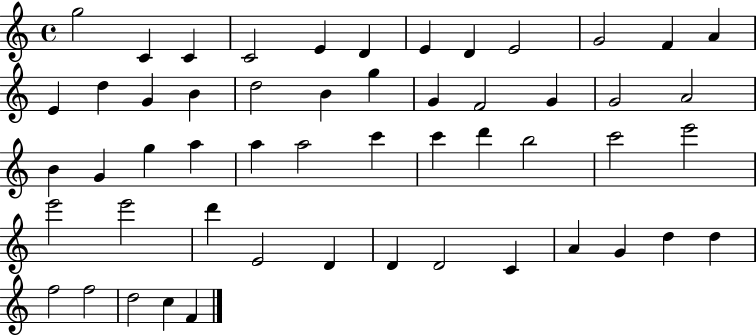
X:1
T:
M:C
L:1/8
K:C
g4 C2 C2 | C4 E2 D2 | E2 D2 E4 | G4 F2 A2 |
E2 d2 G2 B2 | d4 B2 g2 | G2 F4 G2 | G4 A4 |
B2 G2 g2 a2 | a2 a4 c'2 | c'2 d'2 b4 | c'4 e'4 |
e'4 e'4 | d'2 E4 D2 | D2 D4 C2 | A2 G2 d2 d2 |
f4 f4 | d4 c2 F2 |]